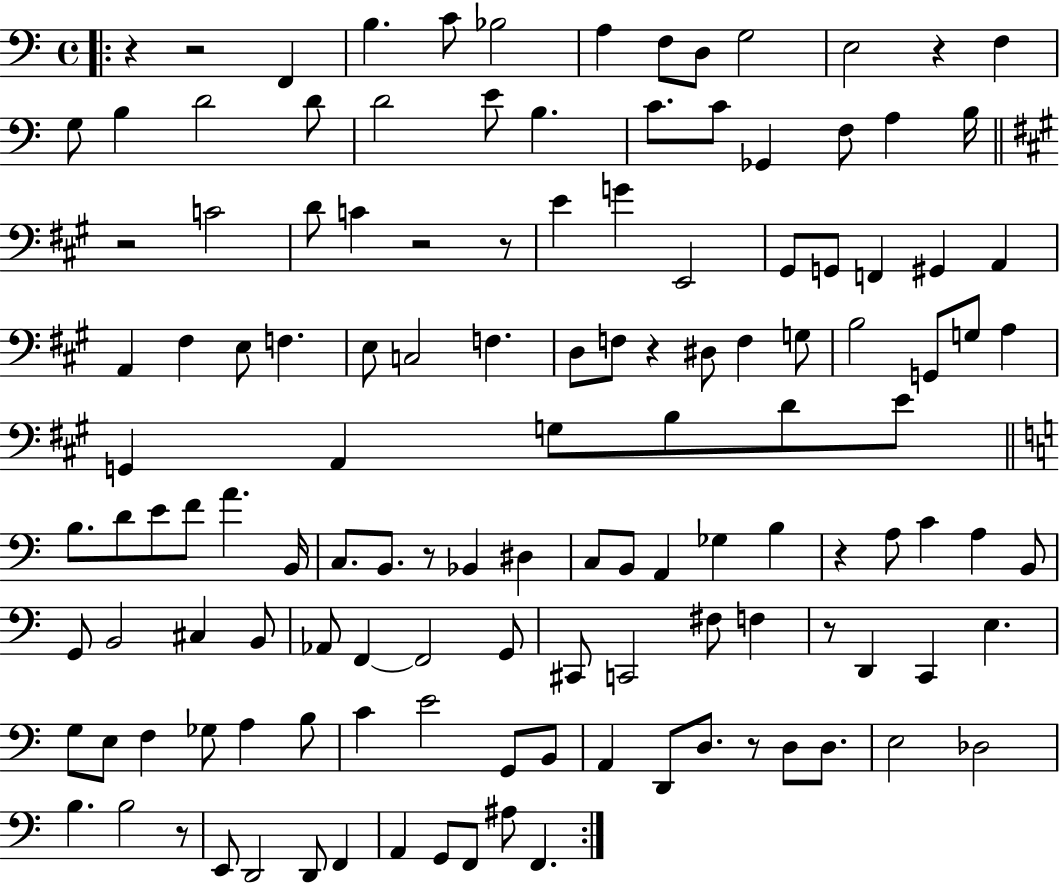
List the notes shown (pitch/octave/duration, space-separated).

R/q R/h F2/q B3/q. C4/e Bb3/h A3/q F3/e D3/e G3/h E3/h R/q F3/q G3/e B3/q D4/h D4/e D4/h E4/e B3/q. C4/e. C4/e Gb2/q F3/e A3/q B3/s R/h C4/h D4/e C4/q R/h R/e E4/q G4/q E2/h G#2/e G2/e F2/q G#2/q A2/q A2/q F#3/q E3/e F3/q. E3/e C3/h F3/q. D3/e F3/e R/q D#3/e F3/q G3/e B3/h G2/e G3/e A3/q G2/q A2/q G3/e B3/e D4/e E4/e B3/e. D4/e E4/e F4/e A4/q. B2/s C3/e. B2/e. R/e Bb2/q D#3/q C3/e B2/e A2/q Gb3/q B3/q R/q A3/e C4/q A3/q B2/e G2/e B2/h C#3/q B2/e Ab2/e F2/q F2/h G2/e C#2/e C2/h F#3/e F3/q R/e D2/q C2/q E3/q. G3/e E3/e F3/q Gb3/e A3/q B3/e C4/q E4/h G2/e B2/e A2/q D2/e D3/e. R/e D3/e D3/e. E3/h Db3/h B3/q. B3/h R/e E2/e D2/h D2/e F2/q A2/q G2/e F2/e A#3/e F2/q.